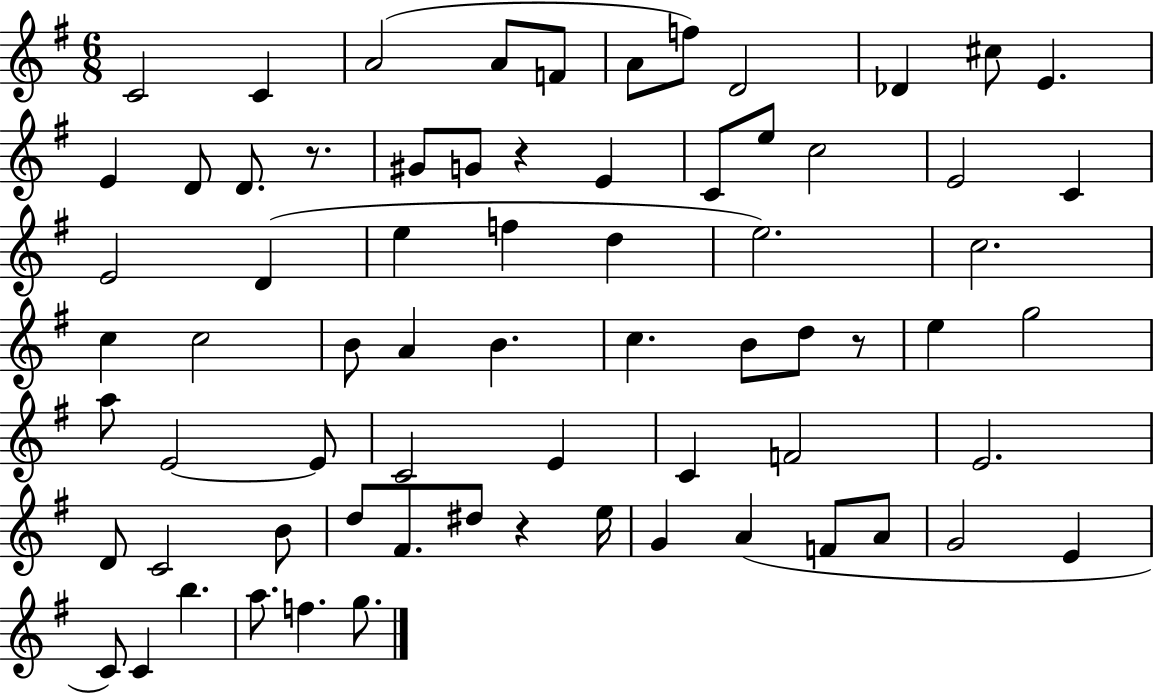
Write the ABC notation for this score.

X:1
T:
M:6/8
L:1/8
K:G
C4 C2 | (A4 A =F | A =f) D4 | _D2 ^c E3 |
E2 D D3/2 z3/2 | ^G =G z2 E2 | C e c4 | E4 C2 |
E4 (D2 | e2 =f2 d2 | e6) | c6 |
c2 c4 | B A2 B3 | c3 B d z | e2 g4 |
a E4- E | C4 E2 | C2 =F4 | E6 |
D C4 B | d F3/2 ^d z2 e/2 | G2 (A2 =F A | G4 E2 |
C) C2 b3 | a3/2 =f3 g3/2 |]